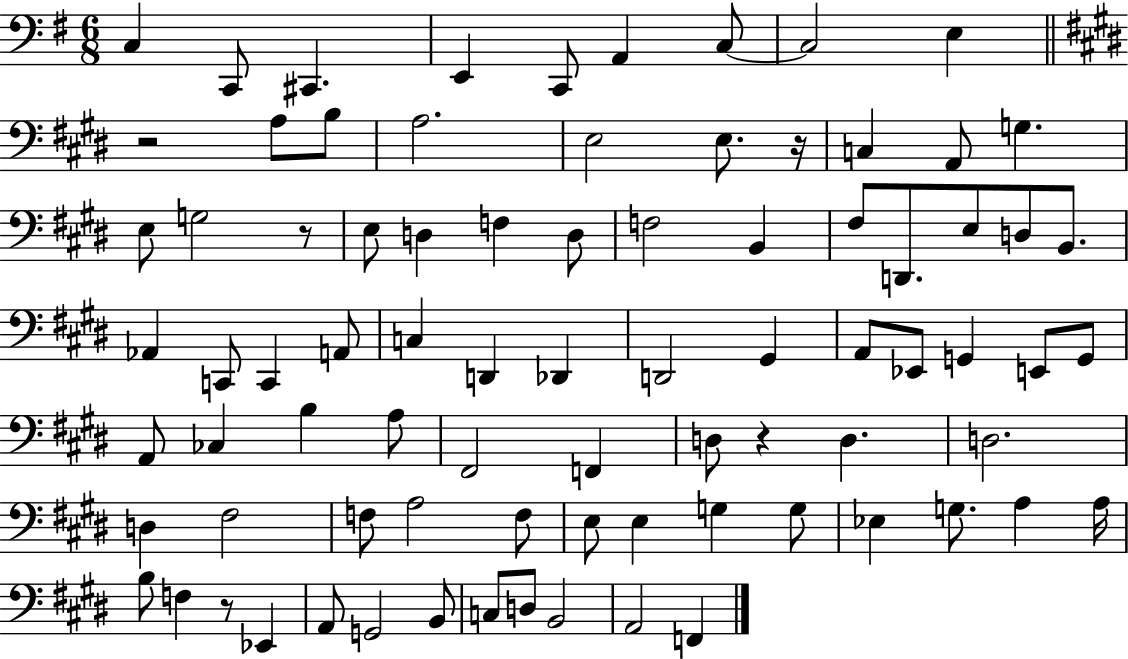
X:1
T:
M:6/8
L:1/8
K:G clef=bass
C,2 C,, ^C,,3 | E,,2 C,, A,,2 C,- | C,4 E,2 ||
K:E clef=bass
z4 A, B, | A,6 | E,4 E,3/2 z/2 | =C,2 A,, =G,3 |
E, =G,4 z | E, =D,2 =F,2 =D, | =F,4 B,,2 | F, =D,,3/2 E, =D, B,,3/2 |
_A,,2 =C,, =C,,2 =A,, | =C,2 =D,,2 _D,,2 | =D,,4 G,,2 | A,, _E,, =G,,2 =E,, =G,, |
A,, _C,2 B,2 A, | F,,4 =F,,2 | =D, z2 =D,3 | =D,6 |
=D,2 F,4 | =F, A,4 =F, | E, E,2 =G,2 =G, | _E,2 =G,3/2 A,2 A,/2 |
B, =F,2 z _E,,2 | A,, =G,,4 B,, | =C, =D, B,,4 | A,,4 =F,,2 |]